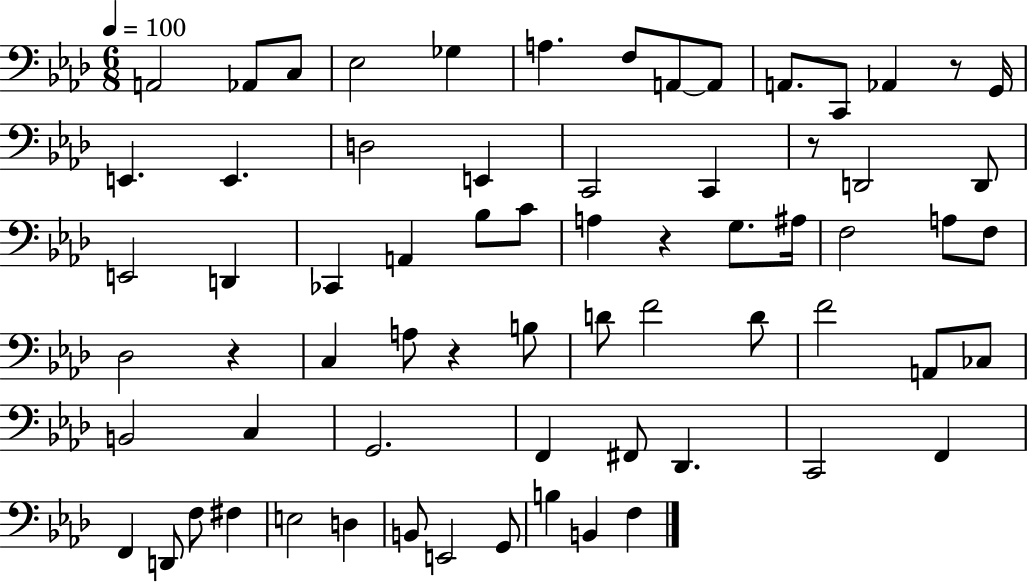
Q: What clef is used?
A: bass